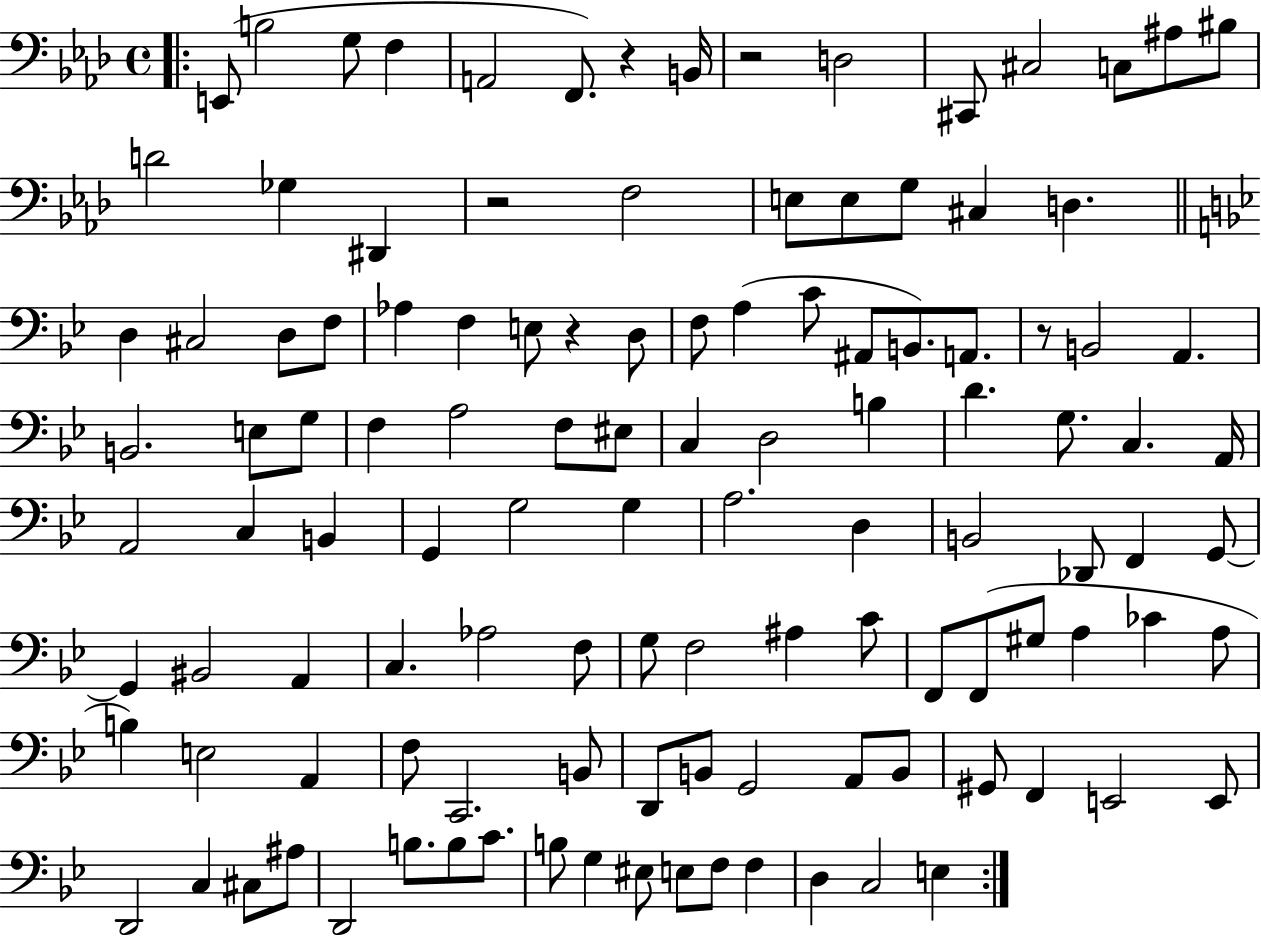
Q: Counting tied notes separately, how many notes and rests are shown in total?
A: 117